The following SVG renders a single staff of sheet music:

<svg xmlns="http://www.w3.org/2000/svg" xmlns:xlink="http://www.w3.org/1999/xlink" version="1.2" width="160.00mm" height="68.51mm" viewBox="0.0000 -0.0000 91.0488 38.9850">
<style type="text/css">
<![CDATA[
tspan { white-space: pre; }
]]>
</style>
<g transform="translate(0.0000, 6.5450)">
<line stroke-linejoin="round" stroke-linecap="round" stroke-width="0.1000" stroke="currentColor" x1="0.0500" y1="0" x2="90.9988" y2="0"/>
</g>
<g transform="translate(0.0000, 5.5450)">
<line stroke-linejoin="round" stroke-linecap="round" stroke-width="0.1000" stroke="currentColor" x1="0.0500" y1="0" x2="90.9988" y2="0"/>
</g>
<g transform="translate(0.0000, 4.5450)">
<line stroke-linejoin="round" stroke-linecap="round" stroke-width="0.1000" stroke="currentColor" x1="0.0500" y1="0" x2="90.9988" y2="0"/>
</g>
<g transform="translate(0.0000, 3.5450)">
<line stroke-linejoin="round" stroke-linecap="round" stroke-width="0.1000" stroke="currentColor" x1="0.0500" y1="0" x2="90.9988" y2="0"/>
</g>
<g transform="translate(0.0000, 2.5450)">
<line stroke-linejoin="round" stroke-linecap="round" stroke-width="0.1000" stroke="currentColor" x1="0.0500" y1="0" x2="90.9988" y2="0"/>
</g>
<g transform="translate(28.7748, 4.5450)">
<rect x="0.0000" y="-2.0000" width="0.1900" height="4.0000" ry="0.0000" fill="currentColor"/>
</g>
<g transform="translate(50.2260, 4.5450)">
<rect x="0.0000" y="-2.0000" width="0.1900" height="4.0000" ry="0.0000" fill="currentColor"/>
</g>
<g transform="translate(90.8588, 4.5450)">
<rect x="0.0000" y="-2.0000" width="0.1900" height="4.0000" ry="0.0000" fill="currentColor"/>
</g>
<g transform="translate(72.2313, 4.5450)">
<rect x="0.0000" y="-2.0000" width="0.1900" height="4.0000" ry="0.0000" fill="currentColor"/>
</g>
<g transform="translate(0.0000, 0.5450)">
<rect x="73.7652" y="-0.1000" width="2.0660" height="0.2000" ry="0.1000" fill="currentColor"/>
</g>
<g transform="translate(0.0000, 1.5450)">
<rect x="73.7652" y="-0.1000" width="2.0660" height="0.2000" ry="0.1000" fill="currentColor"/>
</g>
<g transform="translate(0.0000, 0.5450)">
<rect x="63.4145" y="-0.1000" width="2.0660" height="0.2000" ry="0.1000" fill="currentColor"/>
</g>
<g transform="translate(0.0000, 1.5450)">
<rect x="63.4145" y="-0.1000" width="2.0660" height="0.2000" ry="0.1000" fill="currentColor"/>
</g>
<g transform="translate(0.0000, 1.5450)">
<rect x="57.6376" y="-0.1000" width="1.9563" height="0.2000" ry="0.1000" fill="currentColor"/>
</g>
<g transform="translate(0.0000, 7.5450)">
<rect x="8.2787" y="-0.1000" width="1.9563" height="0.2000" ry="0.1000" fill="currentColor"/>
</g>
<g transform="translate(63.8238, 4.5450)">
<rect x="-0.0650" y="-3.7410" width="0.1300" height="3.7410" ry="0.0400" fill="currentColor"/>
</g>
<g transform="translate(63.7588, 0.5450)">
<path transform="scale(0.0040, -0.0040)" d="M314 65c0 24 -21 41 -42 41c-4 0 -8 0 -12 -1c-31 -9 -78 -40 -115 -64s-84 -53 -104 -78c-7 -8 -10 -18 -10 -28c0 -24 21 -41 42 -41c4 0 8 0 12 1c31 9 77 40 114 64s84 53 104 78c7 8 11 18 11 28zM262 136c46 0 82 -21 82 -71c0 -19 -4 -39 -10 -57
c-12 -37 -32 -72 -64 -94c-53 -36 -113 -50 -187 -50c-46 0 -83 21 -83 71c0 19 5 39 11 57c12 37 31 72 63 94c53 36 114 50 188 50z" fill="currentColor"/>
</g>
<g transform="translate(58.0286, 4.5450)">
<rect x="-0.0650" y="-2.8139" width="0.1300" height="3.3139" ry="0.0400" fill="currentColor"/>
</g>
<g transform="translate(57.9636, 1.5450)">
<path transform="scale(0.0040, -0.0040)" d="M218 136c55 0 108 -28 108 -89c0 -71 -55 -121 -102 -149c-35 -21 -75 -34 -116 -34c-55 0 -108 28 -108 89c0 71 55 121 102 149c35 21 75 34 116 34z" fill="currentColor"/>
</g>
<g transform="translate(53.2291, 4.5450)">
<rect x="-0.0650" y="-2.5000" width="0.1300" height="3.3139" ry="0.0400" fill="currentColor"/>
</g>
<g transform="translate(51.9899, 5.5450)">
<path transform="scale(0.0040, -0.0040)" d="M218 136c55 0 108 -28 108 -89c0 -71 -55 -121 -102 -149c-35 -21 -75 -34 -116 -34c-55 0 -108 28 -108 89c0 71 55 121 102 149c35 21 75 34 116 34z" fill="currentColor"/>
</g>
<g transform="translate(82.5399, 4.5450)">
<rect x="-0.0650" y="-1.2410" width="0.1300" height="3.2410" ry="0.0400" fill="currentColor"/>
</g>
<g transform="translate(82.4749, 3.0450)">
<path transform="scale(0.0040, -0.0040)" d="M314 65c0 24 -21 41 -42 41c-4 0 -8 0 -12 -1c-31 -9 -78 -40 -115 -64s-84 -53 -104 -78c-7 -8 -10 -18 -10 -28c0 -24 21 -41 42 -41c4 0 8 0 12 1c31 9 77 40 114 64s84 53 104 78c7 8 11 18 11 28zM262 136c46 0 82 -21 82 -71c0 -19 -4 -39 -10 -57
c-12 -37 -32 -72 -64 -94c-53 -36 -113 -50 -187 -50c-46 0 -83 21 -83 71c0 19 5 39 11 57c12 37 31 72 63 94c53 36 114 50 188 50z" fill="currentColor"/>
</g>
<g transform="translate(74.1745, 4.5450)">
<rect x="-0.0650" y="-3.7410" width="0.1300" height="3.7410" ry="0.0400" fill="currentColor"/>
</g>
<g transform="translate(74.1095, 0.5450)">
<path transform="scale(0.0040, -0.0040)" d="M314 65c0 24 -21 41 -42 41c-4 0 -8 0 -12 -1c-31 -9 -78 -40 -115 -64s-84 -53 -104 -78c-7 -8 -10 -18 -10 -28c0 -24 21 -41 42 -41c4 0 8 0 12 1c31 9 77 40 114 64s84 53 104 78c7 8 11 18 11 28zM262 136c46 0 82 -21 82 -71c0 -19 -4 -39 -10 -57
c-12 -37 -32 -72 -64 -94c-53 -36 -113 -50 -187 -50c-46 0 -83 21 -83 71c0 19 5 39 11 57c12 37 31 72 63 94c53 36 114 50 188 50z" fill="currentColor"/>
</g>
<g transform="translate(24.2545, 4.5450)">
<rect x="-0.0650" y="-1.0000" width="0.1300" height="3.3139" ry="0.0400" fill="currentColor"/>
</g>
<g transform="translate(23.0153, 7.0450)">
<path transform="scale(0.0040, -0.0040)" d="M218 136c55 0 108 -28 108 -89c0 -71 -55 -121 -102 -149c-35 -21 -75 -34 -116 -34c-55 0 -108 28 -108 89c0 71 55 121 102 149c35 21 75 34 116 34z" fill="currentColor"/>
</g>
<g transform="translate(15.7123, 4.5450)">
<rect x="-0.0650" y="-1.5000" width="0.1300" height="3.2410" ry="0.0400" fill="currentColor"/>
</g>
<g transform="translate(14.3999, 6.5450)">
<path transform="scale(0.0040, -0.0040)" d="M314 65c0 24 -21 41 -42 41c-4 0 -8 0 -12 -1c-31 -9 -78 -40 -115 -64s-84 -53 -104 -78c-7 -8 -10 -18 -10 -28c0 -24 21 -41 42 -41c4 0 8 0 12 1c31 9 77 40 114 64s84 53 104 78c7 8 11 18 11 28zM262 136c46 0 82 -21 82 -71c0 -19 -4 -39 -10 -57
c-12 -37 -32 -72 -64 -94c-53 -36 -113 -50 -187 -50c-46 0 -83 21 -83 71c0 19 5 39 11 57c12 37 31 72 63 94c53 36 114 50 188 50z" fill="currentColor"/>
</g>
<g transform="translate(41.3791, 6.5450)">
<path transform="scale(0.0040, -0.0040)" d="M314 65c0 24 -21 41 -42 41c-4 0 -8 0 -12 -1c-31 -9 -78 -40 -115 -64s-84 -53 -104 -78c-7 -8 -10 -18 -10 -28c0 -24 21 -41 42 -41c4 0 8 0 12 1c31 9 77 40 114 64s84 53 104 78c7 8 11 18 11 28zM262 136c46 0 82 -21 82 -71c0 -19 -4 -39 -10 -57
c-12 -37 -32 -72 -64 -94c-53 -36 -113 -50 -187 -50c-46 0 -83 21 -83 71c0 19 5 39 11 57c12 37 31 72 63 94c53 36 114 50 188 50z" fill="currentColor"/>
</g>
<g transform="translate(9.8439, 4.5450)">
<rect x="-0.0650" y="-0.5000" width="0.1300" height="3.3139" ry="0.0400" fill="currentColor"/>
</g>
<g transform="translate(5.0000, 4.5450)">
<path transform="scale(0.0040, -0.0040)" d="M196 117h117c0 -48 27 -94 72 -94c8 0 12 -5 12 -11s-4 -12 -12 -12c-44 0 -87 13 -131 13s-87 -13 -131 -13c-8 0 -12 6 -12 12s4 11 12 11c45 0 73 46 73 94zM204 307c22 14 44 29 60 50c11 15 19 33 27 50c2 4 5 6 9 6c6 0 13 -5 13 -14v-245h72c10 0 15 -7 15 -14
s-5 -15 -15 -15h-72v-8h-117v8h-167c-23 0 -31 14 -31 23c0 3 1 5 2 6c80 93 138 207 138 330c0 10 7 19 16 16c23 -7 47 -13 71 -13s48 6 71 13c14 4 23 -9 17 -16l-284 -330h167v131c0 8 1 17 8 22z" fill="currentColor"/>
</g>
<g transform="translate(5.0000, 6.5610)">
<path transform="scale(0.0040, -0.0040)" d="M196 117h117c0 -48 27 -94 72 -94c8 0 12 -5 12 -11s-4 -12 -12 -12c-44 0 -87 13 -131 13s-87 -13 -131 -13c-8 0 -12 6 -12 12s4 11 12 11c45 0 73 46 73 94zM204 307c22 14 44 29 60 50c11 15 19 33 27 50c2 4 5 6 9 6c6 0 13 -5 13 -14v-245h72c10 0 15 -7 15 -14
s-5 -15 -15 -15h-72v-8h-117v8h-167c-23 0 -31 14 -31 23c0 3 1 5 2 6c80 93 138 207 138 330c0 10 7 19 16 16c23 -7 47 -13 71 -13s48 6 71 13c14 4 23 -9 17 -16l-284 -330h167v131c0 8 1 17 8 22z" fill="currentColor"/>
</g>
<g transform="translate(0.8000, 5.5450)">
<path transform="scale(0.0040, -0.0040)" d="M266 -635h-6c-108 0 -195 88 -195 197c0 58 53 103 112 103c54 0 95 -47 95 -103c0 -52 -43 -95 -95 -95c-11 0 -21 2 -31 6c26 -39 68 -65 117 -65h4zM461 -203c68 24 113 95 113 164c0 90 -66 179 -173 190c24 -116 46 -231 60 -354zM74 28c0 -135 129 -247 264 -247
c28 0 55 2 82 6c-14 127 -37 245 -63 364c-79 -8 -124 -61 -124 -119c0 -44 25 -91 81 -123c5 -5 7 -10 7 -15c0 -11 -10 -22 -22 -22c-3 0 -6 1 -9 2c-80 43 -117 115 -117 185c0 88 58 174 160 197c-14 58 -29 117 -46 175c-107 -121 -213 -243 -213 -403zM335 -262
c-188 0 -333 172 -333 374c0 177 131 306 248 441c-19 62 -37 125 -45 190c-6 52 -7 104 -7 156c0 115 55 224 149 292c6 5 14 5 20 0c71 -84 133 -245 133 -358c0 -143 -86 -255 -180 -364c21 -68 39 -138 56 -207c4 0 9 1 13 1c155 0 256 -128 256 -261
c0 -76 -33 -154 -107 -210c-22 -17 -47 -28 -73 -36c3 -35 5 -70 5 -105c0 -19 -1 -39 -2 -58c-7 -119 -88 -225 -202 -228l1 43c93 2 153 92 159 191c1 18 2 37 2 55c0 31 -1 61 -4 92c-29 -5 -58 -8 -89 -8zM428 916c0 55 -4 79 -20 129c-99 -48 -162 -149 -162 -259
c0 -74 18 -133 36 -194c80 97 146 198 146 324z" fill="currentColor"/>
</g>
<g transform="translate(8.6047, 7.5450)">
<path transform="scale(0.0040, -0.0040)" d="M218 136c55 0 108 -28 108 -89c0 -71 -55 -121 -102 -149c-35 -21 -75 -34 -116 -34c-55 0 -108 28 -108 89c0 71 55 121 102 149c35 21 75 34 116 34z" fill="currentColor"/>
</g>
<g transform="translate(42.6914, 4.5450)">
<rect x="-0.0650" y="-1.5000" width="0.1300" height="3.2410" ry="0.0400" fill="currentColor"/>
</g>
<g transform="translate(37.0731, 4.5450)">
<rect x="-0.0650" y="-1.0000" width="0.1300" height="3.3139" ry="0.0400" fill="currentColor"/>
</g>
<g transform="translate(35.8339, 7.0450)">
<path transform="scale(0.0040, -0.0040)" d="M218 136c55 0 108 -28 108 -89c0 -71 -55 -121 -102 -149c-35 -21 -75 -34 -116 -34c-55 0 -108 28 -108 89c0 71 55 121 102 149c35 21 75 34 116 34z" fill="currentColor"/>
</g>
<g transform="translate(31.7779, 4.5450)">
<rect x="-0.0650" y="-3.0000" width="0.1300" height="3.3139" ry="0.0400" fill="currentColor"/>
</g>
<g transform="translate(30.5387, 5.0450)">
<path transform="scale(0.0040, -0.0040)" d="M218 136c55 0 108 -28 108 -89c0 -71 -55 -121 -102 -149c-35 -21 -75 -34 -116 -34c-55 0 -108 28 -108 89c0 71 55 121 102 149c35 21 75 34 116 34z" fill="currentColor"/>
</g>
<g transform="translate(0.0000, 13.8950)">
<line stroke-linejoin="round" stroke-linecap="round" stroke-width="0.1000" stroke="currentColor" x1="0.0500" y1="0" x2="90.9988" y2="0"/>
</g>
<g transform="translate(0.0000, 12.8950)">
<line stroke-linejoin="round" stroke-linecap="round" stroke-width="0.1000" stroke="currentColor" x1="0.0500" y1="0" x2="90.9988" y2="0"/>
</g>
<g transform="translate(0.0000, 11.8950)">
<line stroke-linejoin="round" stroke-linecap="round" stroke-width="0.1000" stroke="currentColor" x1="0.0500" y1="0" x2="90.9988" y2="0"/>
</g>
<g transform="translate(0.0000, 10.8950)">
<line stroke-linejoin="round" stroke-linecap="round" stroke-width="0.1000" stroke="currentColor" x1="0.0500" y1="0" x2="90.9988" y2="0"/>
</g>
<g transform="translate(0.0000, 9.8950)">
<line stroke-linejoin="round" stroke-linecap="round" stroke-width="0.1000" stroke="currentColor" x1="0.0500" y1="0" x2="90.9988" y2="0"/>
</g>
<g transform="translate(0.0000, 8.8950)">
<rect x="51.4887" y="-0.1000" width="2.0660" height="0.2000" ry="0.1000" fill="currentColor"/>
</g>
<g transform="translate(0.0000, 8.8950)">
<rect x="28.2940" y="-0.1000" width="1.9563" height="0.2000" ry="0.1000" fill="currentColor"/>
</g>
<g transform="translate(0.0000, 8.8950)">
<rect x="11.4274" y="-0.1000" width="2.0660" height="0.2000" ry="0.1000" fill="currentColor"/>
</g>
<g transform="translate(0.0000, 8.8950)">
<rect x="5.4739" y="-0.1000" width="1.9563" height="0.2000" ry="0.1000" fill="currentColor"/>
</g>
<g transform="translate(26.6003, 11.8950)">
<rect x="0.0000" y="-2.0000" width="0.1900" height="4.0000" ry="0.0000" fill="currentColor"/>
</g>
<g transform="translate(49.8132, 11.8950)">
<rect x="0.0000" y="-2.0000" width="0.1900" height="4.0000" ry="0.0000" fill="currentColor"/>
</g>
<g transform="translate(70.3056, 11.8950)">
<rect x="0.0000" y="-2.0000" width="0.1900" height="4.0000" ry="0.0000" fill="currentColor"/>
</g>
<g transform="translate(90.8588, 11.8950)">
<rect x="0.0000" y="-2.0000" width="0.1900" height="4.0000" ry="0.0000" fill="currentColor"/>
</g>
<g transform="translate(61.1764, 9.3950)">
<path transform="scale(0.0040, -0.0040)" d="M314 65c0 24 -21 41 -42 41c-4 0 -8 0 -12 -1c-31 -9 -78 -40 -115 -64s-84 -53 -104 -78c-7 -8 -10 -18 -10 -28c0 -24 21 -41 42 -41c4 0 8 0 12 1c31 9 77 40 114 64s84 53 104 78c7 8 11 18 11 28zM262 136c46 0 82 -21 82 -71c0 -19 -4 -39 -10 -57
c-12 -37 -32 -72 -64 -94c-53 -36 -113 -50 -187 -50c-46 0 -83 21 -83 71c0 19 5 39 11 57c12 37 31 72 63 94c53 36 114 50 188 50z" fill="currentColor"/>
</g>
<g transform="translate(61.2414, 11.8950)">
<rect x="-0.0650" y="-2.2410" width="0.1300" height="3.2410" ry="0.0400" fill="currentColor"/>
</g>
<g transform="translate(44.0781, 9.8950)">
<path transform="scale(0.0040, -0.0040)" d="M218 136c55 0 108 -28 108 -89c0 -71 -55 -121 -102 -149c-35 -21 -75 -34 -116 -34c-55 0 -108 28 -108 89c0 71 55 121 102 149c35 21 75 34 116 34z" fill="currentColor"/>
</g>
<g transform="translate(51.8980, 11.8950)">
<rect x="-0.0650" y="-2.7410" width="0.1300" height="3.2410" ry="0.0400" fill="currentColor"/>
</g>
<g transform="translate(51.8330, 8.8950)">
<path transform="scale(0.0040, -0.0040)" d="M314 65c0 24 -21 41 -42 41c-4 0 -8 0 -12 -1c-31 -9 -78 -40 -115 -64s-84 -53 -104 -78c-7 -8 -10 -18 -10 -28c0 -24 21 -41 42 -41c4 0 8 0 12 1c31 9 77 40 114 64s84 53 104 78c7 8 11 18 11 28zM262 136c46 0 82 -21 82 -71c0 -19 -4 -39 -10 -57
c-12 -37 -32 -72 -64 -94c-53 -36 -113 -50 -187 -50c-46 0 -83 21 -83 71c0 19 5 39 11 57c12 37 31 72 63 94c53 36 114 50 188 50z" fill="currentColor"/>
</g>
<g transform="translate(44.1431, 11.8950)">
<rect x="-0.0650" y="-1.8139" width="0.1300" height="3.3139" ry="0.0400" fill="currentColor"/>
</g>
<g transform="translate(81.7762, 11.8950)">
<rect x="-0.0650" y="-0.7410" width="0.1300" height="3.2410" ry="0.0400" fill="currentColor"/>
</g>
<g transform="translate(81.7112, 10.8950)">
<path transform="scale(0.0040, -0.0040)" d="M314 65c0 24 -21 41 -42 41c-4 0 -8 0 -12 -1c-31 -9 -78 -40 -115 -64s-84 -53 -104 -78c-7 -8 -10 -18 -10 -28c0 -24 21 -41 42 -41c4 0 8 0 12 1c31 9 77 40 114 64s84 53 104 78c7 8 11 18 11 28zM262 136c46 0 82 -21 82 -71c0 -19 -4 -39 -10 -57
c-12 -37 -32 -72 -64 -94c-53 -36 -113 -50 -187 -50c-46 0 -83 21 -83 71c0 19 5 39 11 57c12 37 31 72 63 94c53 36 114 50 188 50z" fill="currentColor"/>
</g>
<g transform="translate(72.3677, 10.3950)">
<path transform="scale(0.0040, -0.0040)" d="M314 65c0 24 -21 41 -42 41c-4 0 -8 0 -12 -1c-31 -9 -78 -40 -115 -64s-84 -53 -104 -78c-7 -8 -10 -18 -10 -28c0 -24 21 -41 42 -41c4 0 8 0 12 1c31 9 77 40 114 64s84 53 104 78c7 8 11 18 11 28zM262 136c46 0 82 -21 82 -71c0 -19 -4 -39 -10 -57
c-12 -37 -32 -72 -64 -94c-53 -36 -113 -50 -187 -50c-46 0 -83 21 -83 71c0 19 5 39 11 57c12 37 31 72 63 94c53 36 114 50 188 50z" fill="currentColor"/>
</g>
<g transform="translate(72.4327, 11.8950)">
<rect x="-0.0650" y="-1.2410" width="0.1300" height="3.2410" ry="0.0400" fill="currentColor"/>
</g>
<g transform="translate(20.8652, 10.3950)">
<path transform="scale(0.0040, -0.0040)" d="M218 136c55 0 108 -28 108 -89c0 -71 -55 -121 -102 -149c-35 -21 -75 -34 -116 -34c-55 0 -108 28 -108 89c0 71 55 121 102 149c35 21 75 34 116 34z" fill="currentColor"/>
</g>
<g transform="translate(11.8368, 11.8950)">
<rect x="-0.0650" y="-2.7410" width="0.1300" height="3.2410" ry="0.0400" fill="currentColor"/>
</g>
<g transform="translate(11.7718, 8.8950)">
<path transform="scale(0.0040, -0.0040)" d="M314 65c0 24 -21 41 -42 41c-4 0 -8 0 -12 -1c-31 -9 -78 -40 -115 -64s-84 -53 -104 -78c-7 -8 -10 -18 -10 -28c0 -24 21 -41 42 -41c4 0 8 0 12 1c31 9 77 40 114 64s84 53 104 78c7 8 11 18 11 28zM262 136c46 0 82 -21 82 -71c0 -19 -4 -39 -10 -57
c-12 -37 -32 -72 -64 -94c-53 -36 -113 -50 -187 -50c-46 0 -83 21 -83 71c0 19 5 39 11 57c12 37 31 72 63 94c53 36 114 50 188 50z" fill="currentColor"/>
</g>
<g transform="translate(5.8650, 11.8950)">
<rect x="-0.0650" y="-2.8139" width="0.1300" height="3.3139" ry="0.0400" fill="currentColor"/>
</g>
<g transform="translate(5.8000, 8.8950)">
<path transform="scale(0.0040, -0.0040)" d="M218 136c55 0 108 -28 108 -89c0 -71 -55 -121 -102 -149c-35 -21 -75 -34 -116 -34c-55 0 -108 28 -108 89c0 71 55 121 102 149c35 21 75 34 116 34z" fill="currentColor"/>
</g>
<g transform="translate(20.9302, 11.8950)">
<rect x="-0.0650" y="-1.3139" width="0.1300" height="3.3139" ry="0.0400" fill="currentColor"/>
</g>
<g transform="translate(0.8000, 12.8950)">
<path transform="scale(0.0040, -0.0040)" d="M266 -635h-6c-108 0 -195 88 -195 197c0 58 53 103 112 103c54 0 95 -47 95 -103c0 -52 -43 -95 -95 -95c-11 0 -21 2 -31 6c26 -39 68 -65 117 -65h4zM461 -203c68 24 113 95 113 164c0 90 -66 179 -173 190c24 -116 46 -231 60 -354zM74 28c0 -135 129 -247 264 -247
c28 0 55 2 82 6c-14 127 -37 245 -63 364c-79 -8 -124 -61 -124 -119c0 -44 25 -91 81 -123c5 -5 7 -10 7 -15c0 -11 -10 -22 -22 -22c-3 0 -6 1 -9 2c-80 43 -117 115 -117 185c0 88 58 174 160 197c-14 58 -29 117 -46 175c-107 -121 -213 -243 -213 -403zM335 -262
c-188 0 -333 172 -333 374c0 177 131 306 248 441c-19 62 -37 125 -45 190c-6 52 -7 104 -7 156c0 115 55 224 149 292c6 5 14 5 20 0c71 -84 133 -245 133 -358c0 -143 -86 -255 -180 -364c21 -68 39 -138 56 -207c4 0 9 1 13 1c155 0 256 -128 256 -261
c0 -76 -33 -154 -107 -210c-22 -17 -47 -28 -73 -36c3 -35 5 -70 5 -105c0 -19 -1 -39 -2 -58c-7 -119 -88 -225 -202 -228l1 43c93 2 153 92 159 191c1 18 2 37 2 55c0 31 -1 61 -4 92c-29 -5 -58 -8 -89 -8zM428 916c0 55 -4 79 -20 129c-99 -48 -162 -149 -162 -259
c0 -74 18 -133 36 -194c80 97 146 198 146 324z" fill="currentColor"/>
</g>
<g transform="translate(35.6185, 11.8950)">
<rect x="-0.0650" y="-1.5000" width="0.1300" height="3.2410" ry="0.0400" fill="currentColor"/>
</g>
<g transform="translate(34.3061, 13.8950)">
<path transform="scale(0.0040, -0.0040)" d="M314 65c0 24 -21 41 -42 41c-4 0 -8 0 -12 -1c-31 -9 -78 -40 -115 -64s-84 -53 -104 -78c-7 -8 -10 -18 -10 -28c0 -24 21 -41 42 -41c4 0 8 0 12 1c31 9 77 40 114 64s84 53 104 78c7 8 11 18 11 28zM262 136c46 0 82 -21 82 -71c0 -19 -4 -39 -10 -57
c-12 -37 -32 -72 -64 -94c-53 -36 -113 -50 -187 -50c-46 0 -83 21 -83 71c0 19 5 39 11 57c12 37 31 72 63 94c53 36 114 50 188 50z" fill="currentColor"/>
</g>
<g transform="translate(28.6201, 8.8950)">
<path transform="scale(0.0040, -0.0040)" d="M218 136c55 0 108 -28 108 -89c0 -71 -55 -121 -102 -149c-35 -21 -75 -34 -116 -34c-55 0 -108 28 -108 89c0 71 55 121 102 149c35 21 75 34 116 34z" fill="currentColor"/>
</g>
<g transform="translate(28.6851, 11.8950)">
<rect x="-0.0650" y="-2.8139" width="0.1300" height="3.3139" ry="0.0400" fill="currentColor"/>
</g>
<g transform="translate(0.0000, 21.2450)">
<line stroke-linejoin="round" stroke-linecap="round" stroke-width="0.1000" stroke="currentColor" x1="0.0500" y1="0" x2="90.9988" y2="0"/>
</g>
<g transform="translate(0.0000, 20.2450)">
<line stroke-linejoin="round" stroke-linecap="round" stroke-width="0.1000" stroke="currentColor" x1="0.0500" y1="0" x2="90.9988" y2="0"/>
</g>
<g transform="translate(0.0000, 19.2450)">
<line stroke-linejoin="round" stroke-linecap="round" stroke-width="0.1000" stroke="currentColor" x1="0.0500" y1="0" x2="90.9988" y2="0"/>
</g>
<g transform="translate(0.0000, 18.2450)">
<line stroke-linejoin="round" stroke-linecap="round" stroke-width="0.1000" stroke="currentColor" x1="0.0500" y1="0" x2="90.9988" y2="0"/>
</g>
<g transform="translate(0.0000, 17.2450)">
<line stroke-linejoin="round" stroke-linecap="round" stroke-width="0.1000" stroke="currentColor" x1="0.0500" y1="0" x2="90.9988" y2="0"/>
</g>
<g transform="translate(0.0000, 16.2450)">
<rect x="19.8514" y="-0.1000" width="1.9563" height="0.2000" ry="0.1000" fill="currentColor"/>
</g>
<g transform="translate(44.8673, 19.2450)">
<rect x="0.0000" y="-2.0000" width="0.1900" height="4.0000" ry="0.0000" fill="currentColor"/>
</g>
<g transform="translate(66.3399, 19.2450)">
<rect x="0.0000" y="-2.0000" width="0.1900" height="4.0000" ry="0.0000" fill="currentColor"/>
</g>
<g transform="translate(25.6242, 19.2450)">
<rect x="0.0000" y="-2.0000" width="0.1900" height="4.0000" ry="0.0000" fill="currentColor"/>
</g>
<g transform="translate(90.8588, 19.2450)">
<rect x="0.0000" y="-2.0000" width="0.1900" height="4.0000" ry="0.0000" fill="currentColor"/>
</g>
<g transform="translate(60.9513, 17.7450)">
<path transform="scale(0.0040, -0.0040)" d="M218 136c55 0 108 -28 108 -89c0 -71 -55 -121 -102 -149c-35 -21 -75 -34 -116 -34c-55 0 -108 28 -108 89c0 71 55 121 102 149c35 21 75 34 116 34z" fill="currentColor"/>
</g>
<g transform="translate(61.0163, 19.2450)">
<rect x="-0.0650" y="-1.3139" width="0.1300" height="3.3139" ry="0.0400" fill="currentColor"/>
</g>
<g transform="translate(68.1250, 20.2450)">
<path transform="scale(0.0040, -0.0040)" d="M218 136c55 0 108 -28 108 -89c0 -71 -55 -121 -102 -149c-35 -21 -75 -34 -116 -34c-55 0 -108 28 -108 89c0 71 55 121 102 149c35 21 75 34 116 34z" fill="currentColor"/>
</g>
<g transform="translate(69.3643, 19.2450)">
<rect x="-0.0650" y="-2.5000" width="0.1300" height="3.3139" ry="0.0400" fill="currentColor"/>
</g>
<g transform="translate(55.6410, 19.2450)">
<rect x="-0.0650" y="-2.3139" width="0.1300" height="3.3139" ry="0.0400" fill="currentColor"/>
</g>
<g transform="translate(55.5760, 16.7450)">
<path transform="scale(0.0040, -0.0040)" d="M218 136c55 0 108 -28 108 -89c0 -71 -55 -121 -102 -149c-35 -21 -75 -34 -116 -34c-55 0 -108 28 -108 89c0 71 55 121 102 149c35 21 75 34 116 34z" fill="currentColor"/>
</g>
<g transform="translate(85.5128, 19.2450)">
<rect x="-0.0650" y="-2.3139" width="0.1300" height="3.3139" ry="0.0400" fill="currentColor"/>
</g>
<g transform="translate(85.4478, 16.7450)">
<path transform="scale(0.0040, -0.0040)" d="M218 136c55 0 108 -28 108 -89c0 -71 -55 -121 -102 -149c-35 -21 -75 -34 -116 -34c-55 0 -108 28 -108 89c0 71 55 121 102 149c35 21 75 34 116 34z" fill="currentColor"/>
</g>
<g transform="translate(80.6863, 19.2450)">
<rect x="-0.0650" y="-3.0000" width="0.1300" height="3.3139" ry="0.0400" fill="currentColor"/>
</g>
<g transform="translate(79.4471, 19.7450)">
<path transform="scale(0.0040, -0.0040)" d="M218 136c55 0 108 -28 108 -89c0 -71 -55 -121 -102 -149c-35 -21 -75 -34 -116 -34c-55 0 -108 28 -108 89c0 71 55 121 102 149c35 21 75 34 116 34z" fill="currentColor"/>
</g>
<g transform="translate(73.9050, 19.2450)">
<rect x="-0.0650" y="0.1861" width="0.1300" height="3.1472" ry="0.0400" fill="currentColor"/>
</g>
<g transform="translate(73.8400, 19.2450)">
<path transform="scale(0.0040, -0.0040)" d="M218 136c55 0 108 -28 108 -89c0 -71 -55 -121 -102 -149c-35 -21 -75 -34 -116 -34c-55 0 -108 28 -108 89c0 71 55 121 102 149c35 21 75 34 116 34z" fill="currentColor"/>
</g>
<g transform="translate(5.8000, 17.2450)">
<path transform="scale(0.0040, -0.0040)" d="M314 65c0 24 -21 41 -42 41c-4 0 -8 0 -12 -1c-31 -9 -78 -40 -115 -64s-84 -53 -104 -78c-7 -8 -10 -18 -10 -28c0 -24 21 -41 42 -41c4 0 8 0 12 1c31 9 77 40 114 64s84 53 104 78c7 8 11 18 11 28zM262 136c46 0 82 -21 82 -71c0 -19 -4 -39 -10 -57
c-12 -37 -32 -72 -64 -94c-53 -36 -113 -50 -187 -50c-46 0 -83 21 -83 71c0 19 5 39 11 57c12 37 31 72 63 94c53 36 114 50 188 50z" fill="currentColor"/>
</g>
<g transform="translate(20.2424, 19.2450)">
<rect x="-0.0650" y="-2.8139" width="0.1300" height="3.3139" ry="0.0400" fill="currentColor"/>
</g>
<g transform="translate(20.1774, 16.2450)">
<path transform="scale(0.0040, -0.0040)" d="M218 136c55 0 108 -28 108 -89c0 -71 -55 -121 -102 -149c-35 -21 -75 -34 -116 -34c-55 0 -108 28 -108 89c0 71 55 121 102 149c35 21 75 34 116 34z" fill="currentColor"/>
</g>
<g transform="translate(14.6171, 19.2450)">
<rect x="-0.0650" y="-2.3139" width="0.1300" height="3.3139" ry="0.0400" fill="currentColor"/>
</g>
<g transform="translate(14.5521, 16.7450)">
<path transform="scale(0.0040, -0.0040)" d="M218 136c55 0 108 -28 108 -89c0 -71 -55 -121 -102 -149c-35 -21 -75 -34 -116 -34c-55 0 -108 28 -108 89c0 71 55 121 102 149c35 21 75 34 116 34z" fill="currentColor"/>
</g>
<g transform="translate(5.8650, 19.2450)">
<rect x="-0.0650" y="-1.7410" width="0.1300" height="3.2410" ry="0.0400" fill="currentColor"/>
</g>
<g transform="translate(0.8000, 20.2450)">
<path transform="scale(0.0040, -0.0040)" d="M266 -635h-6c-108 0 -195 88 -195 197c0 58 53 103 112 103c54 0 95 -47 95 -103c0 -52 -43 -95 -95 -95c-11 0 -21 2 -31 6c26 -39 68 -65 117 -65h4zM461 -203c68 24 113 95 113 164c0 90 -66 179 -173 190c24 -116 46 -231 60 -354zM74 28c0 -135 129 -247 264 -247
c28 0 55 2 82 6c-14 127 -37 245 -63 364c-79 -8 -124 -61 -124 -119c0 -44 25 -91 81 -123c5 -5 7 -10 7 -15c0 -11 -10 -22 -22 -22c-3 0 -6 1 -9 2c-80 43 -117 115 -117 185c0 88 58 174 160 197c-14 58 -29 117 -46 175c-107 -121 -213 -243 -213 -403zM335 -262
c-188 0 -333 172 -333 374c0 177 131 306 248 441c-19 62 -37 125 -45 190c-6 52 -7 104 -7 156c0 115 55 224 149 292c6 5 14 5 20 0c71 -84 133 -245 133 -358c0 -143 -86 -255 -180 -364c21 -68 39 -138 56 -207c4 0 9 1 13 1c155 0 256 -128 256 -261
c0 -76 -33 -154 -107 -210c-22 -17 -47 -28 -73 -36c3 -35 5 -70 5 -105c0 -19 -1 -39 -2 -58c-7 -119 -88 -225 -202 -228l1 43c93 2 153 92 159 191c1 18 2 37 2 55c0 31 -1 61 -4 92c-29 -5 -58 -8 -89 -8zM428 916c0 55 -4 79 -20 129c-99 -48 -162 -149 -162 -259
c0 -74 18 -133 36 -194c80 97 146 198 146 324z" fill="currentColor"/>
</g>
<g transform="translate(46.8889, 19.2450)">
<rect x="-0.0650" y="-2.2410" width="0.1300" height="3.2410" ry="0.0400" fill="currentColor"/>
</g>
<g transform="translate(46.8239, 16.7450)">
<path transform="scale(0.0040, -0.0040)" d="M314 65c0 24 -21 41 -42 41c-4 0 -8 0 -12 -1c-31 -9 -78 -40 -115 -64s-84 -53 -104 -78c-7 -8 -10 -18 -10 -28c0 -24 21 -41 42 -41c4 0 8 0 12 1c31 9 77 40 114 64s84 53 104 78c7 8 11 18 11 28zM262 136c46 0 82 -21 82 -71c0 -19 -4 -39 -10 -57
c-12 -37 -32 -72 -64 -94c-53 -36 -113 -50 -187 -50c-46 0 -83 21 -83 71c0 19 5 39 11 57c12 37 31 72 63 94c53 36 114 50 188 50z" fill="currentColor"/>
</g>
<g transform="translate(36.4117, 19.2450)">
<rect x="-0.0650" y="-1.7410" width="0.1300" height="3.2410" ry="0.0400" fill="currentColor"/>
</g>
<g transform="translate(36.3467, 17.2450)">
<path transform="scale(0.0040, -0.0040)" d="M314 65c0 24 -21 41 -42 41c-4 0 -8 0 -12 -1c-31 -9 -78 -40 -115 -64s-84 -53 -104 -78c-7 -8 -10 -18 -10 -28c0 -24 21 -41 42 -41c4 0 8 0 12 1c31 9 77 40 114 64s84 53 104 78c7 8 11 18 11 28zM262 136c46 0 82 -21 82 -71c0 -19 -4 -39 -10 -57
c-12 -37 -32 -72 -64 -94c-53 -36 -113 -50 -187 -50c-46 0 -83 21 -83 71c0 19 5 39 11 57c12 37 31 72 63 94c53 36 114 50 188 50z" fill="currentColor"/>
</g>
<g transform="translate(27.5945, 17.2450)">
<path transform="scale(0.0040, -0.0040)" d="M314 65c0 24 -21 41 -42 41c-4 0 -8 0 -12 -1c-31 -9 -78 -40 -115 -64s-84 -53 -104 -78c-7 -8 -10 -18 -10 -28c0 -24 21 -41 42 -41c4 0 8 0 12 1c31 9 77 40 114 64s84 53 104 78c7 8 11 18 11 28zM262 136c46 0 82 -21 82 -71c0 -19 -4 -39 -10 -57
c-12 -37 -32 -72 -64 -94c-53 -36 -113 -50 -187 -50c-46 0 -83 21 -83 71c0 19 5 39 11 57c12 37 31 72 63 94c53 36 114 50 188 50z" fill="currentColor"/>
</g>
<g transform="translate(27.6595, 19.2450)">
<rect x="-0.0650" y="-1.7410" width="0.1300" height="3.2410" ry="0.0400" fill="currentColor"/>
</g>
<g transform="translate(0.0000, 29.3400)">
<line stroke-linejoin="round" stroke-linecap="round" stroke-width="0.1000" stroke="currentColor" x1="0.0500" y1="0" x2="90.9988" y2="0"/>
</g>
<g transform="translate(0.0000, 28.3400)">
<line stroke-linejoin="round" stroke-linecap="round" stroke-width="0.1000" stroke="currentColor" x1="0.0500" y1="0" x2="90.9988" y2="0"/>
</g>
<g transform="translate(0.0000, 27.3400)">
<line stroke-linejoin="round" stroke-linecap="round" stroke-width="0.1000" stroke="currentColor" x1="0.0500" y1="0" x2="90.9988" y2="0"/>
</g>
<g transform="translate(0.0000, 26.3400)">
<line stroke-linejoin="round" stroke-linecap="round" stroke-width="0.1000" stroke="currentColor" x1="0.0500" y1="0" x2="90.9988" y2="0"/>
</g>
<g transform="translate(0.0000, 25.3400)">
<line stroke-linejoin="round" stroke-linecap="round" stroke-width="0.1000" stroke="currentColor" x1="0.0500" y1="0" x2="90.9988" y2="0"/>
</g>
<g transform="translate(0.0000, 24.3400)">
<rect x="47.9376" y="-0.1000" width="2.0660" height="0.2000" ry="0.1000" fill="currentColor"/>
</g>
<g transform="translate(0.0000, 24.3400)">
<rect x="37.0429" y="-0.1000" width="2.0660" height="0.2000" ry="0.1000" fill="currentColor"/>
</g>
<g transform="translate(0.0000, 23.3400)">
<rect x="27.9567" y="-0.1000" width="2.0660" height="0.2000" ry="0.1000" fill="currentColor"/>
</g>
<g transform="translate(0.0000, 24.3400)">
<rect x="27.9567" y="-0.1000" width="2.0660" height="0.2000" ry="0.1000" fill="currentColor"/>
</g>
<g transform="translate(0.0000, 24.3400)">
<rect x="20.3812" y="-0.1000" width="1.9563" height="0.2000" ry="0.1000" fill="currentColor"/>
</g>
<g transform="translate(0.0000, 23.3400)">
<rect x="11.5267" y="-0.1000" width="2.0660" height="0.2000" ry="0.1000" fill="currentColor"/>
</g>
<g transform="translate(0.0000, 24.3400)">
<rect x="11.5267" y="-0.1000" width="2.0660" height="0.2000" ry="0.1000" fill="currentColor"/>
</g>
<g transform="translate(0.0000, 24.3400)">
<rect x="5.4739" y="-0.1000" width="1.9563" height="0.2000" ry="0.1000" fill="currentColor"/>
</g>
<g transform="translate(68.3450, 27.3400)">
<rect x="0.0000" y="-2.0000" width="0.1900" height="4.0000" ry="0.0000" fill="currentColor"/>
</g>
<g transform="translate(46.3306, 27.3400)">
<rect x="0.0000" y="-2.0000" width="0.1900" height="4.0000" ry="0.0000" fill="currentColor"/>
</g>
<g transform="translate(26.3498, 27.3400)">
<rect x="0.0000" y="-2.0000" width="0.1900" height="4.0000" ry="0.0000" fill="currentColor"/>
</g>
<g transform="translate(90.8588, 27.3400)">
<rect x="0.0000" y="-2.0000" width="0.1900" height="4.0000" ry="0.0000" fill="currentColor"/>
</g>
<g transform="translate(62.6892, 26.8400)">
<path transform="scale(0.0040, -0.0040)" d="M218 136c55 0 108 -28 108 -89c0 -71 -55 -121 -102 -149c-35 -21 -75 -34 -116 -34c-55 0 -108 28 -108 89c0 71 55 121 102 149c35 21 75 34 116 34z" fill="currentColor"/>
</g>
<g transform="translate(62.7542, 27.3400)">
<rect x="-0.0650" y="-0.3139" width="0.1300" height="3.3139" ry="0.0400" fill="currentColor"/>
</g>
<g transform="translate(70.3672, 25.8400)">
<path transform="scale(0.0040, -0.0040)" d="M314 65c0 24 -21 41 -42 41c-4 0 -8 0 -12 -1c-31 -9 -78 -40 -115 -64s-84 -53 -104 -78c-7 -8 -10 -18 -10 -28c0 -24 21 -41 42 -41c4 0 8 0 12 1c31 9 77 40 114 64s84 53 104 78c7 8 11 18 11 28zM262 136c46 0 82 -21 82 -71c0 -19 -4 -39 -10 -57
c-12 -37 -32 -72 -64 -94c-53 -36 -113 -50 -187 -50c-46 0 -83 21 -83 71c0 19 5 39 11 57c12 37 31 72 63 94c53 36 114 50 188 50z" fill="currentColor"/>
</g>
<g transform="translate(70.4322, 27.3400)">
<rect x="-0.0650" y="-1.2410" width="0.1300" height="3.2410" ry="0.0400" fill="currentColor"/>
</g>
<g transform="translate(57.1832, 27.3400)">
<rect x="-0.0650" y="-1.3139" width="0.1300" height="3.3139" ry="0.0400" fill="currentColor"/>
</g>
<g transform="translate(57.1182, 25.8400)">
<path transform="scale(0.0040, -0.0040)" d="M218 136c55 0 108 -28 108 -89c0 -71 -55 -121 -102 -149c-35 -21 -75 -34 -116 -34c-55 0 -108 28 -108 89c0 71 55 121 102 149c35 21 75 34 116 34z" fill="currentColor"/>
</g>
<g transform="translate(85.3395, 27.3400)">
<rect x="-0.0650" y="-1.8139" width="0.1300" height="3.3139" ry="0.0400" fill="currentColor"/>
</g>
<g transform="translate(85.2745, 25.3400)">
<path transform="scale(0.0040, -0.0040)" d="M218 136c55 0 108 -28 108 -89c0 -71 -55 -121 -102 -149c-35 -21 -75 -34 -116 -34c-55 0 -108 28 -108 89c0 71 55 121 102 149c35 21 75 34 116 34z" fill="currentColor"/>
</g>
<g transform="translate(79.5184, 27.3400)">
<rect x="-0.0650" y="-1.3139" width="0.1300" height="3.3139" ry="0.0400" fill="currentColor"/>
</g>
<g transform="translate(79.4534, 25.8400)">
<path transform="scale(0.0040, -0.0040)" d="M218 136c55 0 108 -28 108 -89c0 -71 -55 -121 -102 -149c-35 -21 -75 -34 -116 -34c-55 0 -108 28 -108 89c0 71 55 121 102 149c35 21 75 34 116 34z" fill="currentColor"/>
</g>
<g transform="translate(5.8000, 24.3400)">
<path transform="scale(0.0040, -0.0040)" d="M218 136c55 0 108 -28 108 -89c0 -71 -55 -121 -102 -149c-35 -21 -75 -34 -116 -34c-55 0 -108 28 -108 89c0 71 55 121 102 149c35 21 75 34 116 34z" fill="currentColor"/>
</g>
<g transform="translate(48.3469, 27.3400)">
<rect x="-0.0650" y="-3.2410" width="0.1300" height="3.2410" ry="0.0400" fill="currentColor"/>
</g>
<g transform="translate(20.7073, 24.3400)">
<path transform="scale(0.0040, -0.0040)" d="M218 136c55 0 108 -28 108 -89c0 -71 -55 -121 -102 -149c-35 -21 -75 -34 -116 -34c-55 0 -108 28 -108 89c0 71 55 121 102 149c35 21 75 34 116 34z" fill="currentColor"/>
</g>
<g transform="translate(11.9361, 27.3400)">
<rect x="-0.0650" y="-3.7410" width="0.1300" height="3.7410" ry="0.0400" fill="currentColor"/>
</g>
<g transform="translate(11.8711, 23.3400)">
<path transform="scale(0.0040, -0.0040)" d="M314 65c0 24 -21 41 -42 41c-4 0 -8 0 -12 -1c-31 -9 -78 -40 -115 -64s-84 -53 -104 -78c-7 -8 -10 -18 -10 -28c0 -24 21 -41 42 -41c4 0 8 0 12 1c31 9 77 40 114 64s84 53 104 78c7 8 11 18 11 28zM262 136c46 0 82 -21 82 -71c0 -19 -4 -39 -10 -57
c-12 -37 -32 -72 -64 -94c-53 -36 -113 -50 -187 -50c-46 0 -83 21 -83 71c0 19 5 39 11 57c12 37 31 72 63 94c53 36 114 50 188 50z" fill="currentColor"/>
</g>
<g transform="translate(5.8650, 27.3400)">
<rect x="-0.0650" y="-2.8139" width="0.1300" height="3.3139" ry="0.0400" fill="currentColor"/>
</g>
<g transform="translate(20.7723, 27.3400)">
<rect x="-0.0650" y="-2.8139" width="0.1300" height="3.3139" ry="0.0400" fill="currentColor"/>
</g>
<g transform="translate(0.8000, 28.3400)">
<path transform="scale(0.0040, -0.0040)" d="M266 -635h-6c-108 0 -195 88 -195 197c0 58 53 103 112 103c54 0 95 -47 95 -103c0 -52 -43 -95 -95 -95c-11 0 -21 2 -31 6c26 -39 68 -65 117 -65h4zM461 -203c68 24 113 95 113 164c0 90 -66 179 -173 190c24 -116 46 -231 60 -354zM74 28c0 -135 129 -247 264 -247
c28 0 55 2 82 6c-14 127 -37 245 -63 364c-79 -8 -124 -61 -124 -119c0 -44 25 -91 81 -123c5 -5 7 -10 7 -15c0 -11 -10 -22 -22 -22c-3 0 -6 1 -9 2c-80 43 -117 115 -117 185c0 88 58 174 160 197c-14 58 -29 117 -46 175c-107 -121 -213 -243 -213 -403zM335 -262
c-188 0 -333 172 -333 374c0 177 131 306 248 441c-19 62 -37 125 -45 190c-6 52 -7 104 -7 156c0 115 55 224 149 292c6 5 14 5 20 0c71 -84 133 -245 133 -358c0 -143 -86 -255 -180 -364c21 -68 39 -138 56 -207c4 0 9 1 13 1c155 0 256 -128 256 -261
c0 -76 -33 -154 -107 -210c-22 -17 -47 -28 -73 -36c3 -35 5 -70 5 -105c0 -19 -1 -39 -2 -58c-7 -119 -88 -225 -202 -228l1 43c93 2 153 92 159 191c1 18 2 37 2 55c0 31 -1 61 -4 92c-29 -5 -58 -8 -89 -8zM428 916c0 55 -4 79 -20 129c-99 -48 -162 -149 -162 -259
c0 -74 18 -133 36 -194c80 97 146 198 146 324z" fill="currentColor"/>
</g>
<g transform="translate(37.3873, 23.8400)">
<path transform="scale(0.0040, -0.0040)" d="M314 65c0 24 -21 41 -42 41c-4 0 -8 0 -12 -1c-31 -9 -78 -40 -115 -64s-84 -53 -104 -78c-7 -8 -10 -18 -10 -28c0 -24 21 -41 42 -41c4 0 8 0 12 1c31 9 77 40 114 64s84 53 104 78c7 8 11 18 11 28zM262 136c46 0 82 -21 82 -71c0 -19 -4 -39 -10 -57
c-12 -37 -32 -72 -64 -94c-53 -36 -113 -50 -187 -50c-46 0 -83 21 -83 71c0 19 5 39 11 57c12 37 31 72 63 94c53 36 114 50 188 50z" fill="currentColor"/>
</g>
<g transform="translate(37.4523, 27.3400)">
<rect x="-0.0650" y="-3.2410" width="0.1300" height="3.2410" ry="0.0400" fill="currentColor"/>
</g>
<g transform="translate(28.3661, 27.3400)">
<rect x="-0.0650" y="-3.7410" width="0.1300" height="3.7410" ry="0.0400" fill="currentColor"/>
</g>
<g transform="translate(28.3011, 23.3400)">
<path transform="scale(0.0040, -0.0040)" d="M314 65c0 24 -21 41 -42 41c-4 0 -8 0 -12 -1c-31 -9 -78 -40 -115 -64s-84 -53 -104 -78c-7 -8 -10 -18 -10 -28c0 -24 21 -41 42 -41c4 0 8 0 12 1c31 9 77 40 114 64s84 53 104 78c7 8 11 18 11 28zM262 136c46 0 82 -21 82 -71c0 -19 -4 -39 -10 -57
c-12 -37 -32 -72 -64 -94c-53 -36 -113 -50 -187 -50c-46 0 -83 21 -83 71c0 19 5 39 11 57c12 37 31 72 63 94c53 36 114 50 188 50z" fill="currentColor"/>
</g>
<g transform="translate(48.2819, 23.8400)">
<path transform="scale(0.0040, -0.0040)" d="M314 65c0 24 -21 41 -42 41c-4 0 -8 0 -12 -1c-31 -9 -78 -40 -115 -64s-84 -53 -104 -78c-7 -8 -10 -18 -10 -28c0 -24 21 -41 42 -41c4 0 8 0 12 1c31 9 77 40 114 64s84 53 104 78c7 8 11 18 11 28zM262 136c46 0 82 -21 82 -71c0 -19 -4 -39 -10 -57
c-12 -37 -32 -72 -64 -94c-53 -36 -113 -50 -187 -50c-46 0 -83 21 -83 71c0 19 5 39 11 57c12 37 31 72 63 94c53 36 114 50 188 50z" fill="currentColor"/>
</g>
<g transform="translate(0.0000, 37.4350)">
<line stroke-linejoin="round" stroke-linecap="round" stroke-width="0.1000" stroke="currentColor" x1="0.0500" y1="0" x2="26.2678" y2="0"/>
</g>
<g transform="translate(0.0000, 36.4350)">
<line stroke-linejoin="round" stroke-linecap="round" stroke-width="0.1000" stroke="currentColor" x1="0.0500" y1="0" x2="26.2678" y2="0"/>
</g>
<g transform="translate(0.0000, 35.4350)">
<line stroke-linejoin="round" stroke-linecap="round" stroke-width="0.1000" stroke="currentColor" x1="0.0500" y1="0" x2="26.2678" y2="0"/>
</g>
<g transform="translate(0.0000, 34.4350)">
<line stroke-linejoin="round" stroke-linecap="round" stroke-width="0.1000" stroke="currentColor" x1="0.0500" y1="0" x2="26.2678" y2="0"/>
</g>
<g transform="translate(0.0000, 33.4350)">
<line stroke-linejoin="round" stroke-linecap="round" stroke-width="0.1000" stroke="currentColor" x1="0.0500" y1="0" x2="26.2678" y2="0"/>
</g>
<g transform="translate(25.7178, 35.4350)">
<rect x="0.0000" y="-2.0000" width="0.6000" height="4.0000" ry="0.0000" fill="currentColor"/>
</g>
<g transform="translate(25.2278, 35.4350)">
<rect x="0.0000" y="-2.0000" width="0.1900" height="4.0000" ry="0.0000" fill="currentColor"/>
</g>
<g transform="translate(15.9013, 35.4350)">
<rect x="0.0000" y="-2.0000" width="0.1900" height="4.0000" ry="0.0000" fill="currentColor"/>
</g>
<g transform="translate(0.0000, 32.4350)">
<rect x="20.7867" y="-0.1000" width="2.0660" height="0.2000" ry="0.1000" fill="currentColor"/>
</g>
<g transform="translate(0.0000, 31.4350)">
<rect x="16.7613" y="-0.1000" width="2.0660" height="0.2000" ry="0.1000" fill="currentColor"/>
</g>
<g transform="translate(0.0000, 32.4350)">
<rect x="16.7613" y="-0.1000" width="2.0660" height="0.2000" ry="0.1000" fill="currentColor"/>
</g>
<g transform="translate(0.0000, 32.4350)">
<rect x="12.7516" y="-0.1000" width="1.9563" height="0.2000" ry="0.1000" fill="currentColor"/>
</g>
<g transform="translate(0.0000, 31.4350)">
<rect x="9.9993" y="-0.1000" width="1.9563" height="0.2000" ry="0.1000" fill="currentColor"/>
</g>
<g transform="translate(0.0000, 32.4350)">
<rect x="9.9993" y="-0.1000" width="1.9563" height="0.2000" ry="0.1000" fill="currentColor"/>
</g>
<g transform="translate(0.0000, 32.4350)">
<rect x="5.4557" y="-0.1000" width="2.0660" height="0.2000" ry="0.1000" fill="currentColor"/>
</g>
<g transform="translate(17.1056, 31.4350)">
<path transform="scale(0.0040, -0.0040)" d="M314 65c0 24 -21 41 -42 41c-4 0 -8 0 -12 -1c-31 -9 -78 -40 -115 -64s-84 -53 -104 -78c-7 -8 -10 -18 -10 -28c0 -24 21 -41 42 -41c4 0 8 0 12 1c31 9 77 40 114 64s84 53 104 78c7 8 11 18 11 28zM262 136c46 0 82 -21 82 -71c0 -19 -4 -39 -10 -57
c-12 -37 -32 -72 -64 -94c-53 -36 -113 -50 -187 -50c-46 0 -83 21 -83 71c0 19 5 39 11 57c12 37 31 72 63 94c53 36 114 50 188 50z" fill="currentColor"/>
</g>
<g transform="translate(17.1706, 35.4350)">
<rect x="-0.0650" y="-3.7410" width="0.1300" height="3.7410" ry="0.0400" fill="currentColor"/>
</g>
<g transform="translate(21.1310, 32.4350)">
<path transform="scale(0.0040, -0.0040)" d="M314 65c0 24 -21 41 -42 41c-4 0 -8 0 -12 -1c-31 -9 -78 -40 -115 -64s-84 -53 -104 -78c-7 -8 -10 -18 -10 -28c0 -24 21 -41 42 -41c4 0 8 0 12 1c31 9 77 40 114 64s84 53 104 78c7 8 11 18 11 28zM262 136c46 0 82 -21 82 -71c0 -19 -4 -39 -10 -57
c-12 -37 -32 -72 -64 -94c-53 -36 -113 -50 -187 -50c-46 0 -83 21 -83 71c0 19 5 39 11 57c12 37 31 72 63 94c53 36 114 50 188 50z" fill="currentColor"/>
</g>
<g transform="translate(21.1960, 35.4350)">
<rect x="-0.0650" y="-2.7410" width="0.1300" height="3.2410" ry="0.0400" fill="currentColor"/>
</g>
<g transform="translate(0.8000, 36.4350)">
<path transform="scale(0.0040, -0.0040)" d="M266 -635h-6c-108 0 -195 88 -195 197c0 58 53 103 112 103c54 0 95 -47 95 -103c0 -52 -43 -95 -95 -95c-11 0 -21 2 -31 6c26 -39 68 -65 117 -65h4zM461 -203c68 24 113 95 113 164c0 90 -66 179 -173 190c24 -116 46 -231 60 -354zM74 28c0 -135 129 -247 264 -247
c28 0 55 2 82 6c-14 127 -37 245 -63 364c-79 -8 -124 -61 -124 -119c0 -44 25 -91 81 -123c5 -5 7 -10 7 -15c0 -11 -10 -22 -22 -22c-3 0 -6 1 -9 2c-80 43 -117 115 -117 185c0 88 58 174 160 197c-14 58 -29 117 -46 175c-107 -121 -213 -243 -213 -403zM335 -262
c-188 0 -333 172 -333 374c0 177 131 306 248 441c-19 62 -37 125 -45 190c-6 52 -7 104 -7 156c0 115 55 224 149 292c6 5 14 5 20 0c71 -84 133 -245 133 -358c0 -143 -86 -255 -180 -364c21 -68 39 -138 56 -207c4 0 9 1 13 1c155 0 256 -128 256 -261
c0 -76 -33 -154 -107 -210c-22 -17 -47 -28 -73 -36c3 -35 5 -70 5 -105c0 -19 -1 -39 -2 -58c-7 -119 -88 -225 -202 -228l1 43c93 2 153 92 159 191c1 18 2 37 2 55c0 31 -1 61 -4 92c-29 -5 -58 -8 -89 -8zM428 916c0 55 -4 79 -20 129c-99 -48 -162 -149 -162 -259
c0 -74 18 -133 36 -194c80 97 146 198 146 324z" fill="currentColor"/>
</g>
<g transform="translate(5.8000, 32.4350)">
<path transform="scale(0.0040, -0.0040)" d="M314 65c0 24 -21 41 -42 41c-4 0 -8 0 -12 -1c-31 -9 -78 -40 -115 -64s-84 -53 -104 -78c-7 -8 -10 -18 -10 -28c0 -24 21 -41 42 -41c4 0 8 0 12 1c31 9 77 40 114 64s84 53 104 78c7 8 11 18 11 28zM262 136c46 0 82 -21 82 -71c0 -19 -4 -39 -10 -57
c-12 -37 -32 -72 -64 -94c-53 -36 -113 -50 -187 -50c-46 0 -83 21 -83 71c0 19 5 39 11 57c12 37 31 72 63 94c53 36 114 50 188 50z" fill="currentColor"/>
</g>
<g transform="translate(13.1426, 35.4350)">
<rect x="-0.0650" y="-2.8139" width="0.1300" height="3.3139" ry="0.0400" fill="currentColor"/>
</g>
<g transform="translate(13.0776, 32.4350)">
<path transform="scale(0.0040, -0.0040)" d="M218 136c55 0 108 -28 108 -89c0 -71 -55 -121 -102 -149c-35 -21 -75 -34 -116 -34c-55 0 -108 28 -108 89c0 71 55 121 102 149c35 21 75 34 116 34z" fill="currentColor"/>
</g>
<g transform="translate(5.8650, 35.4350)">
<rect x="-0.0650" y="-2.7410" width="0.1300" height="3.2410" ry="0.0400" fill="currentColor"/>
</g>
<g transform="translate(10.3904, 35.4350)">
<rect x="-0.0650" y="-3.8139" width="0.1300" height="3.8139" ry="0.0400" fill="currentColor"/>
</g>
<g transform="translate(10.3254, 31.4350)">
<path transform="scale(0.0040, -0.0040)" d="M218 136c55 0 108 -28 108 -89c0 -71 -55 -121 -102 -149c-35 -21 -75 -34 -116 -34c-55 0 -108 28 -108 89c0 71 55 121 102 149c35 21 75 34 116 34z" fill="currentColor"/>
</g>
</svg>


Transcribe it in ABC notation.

X:1
T:
M:4/4
L:1/8
K:C
C2 E4 D2 | A2 D2 E4 | G2 a2 c'4 | c'4 e4 |
a2 a4 e2 | a2 E4 f2 | a4 g4 | e4 d4 |
f4 g2 a2 | f4 f4 | g4 g2 e2 | G2 B2 A2 g2 |
a2 c'4 a2 | c'4 b4 | b4 e2 c2 | e4 e2 f2 |
a4 c'2 a2 | c'4 a4 |]